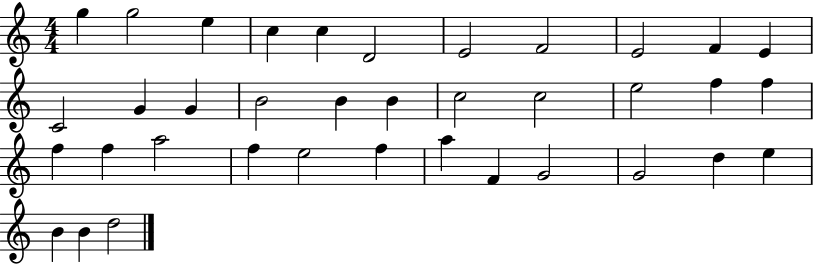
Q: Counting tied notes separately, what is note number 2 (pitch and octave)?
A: G5